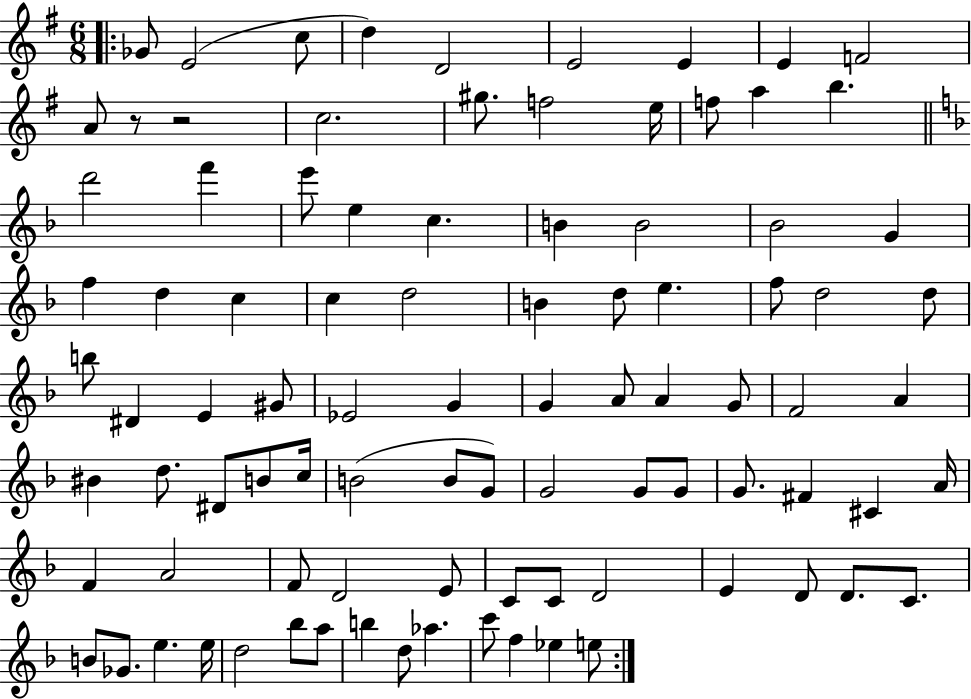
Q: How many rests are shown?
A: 2